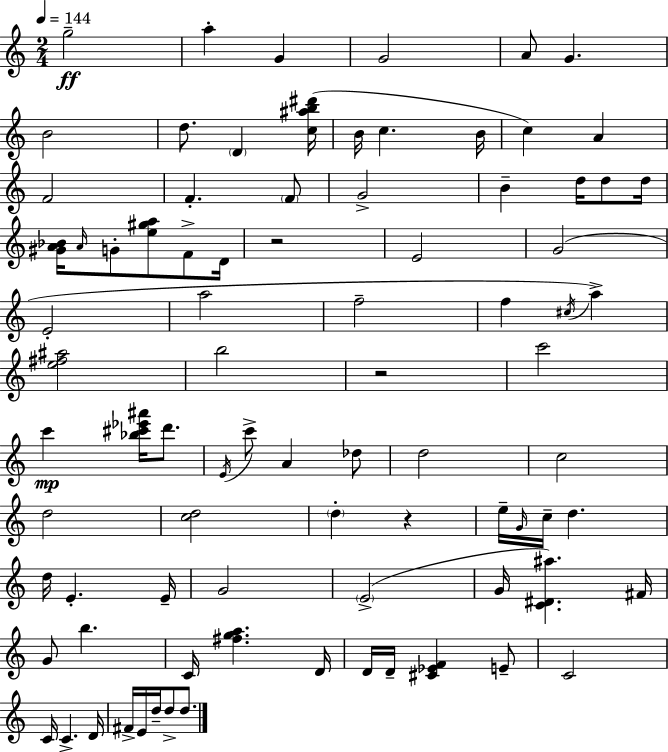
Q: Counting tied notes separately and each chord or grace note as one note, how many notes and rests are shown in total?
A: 85